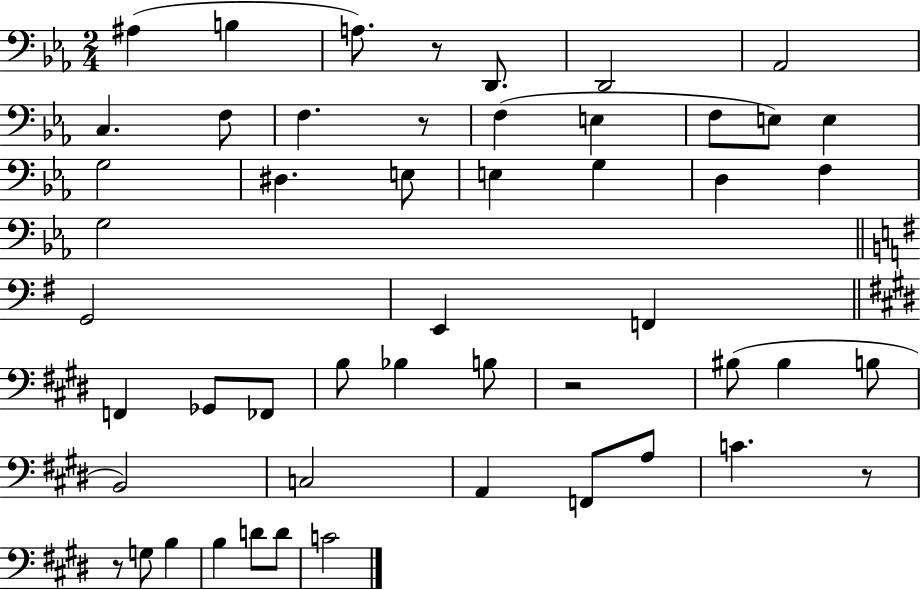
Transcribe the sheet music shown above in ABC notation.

X:1
T:
M:2/4
L:1/8
K:Eb clef=bass
(^A,2 =B,2 | =A,3/2) z D,,3/2 | D,,4 | A,,4 |
C,3 F, | F,3 z | (F,2 =E,2 | F, =E,) =E,2 |
G,4 | ^D,3 =E, | =E,2 G,2 | D,2 F,2 |
G,4 ||
K:G clef=bass
G,,4 | E,,2 =F,,2 ||
K:E clef=bass
=F,,2 _G,, _F,, | B, _B,2 =B, | z4 | (^B, ^B,2 =B, |
B,,4) | =C,4 | A,,2 =F,, A, | =C3 z |
z =G, B,2 | B,2 =D =D | =C4 |]